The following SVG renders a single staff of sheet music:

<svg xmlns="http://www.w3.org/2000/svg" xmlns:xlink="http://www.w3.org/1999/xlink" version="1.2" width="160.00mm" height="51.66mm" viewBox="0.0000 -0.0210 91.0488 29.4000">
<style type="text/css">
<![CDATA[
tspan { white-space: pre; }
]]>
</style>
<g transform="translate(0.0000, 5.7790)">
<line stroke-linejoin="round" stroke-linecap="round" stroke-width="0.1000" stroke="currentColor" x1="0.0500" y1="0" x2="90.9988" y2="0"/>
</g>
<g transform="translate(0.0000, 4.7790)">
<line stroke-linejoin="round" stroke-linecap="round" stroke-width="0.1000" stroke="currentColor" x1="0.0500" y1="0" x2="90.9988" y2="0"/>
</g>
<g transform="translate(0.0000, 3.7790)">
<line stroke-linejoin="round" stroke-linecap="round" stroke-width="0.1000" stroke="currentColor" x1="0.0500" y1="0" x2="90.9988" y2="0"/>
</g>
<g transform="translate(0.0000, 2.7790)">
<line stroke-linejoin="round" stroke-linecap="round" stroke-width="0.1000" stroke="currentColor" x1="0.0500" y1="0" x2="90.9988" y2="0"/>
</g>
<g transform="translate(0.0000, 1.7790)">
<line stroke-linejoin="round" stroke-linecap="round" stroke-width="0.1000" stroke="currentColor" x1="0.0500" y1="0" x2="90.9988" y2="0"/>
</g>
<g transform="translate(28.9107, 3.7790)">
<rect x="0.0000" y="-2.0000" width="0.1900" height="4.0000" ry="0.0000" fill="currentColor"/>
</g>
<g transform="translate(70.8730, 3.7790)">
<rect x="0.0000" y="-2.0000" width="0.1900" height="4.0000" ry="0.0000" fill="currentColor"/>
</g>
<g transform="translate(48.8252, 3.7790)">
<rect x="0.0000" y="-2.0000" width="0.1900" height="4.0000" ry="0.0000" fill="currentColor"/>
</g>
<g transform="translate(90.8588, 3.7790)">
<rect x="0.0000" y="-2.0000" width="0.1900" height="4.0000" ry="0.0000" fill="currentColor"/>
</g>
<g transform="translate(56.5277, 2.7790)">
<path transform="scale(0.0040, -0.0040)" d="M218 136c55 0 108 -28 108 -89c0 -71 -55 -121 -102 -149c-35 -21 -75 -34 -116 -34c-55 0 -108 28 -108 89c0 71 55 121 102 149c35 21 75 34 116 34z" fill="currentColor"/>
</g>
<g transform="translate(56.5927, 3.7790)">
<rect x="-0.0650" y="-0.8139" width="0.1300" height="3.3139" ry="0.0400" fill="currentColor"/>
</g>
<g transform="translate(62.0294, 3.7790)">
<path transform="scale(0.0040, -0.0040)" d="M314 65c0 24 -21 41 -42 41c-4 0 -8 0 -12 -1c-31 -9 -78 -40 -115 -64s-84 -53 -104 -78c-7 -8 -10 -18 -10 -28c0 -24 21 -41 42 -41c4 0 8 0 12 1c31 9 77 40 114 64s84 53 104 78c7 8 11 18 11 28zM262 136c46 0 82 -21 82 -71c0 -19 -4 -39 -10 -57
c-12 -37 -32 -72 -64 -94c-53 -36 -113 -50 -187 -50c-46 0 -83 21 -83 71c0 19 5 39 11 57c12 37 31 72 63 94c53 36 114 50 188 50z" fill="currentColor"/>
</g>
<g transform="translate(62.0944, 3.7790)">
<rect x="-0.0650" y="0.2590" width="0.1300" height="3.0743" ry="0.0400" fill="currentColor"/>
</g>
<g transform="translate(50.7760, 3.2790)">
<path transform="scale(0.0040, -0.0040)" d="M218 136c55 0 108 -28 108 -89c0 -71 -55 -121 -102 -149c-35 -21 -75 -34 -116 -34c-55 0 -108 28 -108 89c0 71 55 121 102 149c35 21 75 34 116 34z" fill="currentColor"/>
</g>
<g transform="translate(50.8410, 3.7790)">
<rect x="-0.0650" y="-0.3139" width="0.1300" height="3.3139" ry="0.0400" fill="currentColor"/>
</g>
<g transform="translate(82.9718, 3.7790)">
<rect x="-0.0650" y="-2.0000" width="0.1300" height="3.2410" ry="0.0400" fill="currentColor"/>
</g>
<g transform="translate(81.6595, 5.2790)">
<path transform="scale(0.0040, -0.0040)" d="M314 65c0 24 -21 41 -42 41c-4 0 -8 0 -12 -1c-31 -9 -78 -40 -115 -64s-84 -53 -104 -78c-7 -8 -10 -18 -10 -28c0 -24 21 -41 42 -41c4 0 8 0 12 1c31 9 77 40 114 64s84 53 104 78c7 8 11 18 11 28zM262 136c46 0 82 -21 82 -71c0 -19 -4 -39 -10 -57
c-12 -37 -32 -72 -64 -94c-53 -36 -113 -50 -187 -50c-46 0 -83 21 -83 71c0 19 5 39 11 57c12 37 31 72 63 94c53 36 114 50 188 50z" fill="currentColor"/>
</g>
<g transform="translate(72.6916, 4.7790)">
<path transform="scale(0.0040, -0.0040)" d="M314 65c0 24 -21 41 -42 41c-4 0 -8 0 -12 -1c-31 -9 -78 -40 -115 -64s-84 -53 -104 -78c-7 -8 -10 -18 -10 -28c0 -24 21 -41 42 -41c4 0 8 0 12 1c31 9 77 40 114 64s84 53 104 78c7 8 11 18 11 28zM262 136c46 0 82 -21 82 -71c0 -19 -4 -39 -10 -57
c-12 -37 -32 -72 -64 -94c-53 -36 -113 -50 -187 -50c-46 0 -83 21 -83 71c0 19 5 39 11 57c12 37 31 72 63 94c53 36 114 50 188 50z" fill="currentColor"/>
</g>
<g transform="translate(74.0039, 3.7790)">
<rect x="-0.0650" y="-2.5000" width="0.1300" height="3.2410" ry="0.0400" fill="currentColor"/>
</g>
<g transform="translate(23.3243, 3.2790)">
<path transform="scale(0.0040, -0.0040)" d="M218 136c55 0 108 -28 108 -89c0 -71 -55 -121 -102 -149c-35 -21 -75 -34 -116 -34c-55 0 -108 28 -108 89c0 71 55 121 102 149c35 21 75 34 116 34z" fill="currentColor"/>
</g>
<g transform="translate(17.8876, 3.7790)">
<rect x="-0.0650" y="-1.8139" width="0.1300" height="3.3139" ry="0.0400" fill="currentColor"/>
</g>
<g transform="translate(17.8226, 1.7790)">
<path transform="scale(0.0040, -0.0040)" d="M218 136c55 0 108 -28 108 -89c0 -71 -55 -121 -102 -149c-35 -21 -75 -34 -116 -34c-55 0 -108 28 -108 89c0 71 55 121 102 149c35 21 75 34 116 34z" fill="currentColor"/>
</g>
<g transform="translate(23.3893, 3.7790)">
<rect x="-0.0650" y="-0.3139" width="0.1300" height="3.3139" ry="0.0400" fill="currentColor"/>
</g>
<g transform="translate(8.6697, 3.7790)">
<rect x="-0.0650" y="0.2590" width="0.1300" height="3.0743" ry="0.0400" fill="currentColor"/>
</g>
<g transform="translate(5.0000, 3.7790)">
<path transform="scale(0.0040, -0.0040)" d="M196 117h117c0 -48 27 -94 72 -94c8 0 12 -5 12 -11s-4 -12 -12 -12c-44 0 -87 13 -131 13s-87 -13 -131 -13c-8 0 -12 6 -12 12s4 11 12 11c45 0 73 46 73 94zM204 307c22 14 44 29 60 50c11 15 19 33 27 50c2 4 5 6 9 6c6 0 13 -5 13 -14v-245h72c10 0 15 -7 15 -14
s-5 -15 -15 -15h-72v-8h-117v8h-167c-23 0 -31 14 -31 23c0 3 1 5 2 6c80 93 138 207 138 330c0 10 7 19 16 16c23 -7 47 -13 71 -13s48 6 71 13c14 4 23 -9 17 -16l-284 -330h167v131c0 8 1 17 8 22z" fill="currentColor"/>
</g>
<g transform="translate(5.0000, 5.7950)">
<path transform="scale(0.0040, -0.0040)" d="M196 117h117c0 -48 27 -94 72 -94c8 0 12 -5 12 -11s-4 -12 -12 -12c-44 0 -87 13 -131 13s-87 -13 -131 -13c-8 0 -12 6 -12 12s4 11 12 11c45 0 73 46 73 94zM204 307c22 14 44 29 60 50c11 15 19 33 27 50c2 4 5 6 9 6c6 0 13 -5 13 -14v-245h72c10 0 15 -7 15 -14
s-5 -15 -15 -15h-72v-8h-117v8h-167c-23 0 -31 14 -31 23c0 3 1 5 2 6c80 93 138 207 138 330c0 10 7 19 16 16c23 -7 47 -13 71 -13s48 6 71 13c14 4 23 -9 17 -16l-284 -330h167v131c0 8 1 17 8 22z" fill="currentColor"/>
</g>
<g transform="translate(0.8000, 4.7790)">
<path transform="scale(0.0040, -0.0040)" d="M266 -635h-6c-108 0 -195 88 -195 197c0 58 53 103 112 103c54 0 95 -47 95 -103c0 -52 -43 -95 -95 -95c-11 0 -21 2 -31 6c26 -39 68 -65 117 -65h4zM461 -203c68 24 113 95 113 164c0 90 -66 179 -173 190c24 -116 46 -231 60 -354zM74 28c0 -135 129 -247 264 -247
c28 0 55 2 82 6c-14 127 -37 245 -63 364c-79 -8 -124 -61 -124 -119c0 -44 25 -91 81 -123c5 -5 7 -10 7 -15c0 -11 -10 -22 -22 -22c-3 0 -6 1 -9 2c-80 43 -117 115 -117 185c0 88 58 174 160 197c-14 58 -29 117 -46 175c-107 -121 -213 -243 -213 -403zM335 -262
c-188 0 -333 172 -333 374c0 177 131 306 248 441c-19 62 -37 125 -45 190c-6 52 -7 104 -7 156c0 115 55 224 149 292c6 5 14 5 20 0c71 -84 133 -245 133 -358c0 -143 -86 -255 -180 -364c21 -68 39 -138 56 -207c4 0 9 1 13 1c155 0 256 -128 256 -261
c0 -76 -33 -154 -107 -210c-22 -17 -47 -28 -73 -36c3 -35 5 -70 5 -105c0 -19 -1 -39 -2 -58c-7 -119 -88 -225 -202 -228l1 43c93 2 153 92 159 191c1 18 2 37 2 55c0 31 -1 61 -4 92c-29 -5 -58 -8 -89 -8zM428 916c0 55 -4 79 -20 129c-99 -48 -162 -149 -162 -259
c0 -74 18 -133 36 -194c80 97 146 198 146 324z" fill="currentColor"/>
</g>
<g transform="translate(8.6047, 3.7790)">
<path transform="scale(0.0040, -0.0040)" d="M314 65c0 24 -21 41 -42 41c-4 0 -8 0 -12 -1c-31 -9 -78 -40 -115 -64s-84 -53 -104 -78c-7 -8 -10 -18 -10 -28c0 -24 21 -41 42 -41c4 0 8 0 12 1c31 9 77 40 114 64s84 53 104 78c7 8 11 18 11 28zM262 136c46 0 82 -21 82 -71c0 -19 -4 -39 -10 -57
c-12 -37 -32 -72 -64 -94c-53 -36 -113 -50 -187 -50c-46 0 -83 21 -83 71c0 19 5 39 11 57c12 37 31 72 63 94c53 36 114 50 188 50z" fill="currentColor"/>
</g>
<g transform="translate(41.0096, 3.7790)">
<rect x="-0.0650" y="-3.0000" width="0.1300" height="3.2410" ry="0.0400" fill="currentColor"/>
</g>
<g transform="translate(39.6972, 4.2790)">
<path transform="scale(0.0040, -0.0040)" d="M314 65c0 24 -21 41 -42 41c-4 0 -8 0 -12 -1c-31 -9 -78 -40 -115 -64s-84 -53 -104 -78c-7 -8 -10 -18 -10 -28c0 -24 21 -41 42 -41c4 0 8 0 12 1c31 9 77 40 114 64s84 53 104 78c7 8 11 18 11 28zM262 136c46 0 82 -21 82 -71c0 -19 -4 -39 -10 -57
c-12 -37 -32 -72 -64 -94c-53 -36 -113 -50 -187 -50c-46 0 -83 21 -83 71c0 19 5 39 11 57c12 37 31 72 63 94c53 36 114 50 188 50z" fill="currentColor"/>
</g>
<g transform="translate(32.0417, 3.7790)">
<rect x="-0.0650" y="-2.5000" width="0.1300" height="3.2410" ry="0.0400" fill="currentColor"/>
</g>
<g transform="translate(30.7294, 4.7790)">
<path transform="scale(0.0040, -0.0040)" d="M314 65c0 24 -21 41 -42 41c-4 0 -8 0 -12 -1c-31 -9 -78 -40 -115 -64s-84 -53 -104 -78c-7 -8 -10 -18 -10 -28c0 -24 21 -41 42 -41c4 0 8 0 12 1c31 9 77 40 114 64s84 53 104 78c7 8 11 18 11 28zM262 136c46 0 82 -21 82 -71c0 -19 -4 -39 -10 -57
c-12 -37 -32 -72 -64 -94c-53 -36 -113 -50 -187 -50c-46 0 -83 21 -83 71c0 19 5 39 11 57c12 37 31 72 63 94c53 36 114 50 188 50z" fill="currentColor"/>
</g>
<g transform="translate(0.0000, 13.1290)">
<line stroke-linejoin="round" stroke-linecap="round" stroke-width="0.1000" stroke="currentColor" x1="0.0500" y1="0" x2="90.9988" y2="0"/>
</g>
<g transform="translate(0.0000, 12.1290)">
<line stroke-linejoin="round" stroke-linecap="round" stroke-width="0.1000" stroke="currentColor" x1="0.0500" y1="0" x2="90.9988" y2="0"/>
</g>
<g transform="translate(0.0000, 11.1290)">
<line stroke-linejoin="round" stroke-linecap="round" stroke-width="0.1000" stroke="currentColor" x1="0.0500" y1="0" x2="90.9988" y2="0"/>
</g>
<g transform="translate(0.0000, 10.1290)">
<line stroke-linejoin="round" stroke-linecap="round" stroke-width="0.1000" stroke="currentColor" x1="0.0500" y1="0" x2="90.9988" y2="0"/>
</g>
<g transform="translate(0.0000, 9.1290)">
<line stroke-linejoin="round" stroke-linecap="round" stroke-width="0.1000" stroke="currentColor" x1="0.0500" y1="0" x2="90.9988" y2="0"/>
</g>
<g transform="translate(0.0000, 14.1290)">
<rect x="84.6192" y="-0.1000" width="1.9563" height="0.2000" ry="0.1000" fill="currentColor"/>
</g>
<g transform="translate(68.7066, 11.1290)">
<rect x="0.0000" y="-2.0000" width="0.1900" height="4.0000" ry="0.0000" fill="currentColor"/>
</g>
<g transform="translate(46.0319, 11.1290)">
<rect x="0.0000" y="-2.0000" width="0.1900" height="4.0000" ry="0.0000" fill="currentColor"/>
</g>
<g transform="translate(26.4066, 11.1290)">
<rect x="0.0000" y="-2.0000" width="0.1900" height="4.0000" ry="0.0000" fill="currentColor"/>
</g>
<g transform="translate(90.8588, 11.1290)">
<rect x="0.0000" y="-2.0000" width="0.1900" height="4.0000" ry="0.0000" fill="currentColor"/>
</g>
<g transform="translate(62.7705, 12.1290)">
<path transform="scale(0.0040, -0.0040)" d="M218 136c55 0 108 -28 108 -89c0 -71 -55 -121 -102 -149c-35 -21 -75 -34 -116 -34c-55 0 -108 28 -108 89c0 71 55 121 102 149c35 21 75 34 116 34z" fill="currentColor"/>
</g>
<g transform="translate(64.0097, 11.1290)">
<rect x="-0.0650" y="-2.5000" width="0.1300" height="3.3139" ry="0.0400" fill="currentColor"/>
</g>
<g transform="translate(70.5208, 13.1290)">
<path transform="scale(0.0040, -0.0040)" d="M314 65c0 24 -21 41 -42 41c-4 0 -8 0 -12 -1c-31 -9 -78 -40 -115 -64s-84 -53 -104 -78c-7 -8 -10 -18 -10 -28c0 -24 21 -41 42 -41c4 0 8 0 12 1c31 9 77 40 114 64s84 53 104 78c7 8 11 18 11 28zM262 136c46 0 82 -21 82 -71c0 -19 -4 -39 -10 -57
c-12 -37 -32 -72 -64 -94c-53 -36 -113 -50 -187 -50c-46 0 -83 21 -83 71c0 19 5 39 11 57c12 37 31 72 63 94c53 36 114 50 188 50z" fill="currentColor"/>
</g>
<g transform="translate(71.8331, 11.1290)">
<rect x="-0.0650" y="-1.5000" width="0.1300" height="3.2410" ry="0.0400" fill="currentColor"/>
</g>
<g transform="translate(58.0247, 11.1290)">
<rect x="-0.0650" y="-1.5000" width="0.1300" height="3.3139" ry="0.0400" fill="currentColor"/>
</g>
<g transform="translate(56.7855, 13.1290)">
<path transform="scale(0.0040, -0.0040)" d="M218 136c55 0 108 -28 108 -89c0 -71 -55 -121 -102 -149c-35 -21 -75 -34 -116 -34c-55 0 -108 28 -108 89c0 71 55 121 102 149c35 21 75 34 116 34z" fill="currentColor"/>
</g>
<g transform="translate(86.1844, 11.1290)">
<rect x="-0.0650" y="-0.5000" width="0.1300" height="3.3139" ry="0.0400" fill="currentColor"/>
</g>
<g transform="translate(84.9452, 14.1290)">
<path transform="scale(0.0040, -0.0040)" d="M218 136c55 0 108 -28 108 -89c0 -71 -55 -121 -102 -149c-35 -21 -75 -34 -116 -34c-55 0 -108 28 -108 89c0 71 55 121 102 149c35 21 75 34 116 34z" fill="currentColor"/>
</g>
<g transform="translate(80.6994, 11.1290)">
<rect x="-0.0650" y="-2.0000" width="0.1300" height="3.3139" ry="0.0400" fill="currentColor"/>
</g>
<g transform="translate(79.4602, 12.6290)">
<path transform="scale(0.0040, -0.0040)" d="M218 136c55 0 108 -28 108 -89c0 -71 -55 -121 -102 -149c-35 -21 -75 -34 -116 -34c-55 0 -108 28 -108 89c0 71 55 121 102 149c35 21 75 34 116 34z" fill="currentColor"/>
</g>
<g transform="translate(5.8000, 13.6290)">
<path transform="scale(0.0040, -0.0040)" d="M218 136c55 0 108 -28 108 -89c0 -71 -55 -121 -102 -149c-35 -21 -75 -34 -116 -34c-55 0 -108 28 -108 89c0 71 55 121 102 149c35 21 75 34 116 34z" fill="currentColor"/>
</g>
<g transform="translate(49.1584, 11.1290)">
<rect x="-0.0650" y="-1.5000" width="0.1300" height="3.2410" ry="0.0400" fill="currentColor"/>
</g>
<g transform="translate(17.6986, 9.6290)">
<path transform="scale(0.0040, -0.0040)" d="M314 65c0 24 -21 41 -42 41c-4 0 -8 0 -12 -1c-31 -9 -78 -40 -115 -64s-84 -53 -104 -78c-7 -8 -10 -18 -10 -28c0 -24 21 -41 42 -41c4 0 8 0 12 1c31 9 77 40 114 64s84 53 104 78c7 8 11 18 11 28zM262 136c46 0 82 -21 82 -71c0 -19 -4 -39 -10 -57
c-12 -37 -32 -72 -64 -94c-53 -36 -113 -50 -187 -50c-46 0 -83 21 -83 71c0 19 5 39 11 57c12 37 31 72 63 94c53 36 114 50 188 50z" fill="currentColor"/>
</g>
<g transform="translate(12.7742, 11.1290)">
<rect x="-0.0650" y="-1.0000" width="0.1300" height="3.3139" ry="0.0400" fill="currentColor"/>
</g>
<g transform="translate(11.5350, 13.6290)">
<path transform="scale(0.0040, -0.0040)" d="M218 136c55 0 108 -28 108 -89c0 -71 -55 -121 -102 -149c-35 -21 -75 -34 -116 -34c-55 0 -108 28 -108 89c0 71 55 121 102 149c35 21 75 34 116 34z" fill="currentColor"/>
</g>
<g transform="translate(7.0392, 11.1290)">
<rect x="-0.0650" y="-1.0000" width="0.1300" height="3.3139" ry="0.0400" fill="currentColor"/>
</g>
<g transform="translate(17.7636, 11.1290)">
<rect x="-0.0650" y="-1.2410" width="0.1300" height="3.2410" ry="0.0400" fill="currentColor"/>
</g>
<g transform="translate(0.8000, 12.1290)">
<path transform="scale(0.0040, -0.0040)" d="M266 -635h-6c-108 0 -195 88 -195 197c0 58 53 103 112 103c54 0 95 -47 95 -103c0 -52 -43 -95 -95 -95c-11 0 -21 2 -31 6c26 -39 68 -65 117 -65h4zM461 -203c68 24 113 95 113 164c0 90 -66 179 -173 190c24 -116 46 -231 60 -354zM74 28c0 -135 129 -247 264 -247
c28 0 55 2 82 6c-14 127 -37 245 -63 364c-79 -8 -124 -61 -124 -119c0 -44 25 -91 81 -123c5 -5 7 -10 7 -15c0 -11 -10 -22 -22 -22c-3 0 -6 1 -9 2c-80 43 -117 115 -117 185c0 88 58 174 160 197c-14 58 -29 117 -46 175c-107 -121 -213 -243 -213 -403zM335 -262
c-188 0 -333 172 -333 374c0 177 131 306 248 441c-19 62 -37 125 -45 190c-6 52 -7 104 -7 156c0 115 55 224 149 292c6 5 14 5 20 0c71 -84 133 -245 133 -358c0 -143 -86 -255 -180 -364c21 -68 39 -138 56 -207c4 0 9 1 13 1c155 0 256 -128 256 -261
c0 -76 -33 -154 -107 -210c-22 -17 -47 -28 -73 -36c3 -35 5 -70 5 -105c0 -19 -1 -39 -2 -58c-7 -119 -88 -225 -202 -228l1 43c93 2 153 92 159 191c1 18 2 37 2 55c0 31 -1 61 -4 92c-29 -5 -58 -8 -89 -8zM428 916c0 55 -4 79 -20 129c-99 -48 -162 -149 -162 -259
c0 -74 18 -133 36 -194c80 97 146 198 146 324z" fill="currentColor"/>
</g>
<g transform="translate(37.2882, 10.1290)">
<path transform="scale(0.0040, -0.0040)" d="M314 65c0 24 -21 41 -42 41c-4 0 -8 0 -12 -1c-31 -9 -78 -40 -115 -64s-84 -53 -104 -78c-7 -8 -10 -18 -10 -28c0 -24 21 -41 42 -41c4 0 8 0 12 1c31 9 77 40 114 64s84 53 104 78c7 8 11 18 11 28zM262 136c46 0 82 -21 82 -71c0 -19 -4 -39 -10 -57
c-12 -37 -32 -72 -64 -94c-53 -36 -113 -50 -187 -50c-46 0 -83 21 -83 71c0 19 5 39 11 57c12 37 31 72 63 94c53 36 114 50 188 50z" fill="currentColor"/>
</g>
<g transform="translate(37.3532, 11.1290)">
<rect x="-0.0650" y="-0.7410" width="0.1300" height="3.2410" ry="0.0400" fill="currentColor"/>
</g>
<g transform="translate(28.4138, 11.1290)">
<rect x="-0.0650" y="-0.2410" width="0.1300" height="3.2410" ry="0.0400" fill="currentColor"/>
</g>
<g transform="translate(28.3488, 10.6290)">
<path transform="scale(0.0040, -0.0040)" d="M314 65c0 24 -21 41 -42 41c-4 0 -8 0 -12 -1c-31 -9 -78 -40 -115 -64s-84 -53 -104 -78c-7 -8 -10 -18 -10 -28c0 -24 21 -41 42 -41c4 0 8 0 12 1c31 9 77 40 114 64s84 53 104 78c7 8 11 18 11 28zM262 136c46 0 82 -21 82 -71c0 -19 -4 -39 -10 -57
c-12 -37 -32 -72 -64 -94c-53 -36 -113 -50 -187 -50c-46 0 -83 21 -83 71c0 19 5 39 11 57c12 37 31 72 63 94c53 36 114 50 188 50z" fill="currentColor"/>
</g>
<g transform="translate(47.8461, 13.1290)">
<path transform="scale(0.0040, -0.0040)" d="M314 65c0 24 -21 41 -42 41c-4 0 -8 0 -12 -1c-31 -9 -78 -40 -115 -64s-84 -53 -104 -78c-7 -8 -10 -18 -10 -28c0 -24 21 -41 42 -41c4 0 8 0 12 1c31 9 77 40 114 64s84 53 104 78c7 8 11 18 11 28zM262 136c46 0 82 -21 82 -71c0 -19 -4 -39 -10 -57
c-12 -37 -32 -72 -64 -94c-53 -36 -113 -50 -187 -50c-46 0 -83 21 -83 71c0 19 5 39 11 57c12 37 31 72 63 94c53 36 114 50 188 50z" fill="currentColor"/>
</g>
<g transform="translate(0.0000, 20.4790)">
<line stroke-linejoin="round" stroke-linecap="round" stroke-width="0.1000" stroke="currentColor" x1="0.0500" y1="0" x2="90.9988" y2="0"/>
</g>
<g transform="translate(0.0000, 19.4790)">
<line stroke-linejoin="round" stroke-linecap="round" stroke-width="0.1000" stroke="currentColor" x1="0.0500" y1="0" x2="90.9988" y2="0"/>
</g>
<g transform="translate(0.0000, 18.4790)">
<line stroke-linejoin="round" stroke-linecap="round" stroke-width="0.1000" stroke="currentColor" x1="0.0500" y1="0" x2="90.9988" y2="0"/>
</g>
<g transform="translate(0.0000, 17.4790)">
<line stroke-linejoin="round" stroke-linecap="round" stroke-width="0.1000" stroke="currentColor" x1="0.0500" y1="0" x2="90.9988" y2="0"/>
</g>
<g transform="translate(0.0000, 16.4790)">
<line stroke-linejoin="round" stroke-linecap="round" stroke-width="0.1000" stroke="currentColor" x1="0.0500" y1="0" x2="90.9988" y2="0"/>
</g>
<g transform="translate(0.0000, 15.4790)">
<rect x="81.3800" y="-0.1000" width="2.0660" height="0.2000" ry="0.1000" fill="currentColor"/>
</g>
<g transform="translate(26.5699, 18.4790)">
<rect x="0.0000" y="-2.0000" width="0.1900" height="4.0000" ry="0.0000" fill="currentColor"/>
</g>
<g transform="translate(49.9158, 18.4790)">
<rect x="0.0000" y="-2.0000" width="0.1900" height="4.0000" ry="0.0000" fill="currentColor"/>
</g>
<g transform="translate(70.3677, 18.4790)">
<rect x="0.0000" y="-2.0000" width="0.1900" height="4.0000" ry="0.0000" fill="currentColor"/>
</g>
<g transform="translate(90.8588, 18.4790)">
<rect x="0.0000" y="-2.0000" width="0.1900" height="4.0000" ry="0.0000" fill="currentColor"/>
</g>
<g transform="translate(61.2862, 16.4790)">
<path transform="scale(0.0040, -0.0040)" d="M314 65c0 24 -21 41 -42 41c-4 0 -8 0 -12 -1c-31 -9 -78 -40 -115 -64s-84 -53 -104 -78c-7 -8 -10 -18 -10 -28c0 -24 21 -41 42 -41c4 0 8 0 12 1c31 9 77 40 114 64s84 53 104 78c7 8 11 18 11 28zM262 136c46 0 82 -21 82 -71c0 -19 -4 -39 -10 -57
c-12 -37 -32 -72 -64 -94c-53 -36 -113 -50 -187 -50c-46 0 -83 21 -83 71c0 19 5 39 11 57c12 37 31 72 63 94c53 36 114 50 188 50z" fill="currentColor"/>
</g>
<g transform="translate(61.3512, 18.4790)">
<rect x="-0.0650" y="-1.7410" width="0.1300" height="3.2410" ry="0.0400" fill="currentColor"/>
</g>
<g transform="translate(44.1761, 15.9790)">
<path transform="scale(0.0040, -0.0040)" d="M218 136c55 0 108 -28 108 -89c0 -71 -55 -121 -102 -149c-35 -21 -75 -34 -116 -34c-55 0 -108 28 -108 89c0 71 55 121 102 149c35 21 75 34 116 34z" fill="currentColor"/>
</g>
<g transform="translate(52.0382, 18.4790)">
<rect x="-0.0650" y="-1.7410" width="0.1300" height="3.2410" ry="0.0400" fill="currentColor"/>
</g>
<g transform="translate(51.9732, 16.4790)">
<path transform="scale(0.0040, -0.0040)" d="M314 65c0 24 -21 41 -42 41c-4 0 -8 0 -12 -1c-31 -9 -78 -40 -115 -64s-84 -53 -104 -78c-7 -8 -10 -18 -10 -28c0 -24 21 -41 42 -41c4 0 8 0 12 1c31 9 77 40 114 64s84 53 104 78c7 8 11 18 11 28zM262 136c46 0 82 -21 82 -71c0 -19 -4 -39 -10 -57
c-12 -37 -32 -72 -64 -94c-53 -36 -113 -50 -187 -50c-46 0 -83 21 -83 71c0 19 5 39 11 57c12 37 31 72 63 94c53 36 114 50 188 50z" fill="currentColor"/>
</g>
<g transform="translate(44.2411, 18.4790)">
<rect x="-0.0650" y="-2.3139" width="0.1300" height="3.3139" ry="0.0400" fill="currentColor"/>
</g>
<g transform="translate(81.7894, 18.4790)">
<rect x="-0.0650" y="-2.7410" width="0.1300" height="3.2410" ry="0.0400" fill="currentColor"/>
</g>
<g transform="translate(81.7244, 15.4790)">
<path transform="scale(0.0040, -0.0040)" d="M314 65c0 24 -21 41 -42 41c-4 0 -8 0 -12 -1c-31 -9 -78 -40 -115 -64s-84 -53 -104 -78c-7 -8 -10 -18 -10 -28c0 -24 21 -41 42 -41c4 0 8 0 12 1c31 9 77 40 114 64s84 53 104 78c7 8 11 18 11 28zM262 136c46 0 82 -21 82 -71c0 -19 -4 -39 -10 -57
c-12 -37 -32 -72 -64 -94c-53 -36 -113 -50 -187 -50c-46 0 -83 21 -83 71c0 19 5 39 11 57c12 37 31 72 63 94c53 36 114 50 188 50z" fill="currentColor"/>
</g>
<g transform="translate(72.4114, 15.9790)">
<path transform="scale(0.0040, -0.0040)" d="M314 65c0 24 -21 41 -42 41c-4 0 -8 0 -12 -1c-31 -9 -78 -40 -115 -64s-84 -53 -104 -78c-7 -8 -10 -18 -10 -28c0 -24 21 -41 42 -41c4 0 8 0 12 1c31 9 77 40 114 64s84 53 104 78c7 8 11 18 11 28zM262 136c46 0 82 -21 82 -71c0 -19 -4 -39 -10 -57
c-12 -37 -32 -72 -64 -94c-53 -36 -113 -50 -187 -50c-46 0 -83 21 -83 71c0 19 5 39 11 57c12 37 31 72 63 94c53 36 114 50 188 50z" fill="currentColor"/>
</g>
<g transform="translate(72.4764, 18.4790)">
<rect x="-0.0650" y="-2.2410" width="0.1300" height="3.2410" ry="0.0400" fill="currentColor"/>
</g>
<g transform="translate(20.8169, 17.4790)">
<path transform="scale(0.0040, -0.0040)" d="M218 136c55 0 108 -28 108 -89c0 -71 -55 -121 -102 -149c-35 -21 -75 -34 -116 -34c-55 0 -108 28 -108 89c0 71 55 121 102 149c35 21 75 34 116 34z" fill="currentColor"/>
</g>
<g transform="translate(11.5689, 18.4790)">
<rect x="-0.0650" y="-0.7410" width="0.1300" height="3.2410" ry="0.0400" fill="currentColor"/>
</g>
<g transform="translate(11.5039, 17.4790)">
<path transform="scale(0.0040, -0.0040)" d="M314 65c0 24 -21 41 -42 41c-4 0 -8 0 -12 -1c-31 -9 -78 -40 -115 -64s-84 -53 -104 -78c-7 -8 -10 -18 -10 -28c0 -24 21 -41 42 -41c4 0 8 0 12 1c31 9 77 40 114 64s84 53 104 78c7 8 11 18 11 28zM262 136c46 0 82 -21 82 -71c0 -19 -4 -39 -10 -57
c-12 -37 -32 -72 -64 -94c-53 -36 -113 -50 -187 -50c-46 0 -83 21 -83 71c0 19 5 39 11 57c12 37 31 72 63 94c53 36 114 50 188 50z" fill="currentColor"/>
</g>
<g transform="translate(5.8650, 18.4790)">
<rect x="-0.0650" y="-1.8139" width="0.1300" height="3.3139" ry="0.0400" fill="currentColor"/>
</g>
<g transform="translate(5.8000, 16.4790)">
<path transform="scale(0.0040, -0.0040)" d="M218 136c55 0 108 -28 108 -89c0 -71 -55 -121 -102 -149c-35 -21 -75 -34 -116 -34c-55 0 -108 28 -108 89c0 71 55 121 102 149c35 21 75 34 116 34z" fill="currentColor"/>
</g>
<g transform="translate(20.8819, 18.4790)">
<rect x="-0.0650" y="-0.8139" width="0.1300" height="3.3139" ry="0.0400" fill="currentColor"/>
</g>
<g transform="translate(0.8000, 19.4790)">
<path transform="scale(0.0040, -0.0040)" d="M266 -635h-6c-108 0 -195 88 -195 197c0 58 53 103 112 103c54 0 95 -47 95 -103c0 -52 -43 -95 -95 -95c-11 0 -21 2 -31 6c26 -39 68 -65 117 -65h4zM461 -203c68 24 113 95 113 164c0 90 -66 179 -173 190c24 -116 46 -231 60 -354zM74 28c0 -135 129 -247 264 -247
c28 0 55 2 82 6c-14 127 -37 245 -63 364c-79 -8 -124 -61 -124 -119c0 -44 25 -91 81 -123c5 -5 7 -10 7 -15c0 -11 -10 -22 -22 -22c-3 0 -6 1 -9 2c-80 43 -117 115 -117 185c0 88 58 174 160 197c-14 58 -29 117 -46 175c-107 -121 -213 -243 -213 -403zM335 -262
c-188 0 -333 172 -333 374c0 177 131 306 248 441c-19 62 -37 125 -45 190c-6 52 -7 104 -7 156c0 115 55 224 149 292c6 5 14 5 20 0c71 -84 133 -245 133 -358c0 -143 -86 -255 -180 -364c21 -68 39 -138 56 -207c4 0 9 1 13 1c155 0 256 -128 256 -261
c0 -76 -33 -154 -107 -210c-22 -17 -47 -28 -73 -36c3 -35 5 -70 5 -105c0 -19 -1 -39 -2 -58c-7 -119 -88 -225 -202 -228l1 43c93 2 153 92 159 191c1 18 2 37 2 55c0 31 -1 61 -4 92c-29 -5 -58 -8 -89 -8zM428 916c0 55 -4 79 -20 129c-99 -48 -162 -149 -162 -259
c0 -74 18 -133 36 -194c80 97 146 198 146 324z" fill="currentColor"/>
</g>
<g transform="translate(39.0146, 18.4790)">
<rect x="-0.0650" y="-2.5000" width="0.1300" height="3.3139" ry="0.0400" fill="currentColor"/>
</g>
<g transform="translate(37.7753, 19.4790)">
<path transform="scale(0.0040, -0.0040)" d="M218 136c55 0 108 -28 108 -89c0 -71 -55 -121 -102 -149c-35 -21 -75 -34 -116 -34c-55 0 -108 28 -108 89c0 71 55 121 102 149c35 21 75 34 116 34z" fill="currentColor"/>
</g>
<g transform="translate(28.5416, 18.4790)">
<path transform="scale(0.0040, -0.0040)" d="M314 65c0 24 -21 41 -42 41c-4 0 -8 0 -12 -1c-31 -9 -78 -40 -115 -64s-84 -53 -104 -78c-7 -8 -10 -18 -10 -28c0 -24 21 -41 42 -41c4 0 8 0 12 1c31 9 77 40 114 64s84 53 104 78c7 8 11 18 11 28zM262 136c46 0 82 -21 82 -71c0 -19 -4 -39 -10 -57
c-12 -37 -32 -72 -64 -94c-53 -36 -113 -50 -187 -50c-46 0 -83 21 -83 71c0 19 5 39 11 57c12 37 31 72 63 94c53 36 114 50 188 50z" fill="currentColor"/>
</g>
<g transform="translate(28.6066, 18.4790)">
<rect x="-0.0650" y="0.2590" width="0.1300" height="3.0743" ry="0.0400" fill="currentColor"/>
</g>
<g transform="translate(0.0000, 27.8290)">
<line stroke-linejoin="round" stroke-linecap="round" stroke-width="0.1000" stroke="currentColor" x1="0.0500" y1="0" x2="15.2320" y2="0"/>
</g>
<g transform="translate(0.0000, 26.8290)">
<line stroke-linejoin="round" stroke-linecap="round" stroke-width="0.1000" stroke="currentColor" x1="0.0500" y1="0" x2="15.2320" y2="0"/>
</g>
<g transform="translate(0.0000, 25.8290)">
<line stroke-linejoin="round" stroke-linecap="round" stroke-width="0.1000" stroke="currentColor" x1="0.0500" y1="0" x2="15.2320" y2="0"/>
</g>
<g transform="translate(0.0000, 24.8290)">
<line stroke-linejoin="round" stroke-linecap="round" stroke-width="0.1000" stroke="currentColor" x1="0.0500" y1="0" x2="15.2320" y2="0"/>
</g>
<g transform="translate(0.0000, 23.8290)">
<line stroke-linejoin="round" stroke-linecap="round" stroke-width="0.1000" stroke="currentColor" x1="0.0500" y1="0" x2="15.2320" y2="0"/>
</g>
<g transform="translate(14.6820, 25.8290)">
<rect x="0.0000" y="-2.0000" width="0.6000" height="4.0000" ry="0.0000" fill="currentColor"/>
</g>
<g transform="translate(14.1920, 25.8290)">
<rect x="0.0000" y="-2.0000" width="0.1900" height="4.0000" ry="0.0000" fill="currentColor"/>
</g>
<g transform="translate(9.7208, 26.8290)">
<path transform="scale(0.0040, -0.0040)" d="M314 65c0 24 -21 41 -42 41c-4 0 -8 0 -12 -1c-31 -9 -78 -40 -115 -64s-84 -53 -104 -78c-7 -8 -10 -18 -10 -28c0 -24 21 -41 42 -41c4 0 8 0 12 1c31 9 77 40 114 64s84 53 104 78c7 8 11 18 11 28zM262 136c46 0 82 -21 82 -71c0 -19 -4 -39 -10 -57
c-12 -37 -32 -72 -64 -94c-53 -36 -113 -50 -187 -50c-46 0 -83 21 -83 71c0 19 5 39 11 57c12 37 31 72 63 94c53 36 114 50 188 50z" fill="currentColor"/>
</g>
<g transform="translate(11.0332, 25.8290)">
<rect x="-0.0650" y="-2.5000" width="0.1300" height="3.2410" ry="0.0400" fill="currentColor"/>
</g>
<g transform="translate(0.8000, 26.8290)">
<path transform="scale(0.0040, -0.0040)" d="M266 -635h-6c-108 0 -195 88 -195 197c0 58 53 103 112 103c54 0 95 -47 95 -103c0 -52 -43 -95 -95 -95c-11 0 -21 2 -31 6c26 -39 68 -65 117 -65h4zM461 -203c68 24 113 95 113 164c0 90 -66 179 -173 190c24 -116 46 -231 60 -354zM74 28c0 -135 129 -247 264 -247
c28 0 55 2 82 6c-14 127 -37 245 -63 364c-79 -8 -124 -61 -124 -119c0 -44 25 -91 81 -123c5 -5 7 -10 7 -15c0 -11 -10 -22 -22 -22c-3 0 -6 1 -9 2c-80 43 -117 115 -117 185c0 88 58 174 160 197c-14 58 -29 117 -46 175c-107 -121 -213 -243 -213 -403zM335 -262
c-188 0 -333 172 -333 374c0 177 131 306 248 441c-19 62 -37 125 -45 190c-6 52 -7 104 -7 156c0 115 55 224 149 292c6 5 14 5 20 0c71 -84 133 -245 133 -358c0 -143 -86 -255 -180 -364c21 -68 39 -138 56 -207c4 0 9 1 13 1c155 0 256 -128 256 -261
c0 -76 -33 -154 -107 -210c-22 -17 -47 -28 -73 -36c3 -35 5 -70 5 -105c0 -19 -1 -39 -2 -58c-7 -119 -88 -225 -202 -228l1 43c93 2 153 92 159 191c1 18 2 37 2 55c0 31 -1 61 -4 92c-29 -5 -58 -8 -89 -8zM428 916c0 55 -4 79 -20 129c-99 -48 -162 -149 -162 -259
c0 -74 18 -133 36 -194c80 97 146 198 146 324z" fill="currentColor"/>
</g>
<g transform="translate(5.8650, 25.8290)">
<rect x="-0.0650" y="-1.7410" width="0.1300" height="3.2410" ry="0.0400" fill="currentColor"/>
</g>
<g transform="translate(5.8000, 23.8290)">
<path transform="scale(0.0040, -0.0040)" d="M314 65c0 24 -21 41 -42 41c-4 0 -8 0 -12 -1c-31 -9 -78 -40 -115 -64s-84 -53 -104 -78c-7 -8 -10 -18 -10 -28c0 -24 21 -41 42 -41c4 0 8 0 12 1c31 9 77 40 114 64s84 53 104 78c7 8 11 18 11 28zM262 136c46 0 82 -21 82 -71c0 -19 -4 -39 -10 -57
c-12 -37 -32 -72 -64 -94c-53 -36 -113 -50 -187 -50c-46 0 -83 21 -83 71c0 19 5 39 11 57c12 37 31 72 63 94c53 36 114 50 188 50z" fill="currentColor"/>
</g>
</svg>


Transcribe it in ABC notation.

X:1
T:
M:4/4
L:1/8
K:C
B4 f2 c2 | G4 A4 | c2 d2 B4 | G4 F4 |
D2 D2 e4 | c4 d4 | E4 E2 G2 | E4 F2 C2 |
f2 d4 d2 | B4 G2 g2 | f4 f4 | g4 a4 |
f4 G4 |]